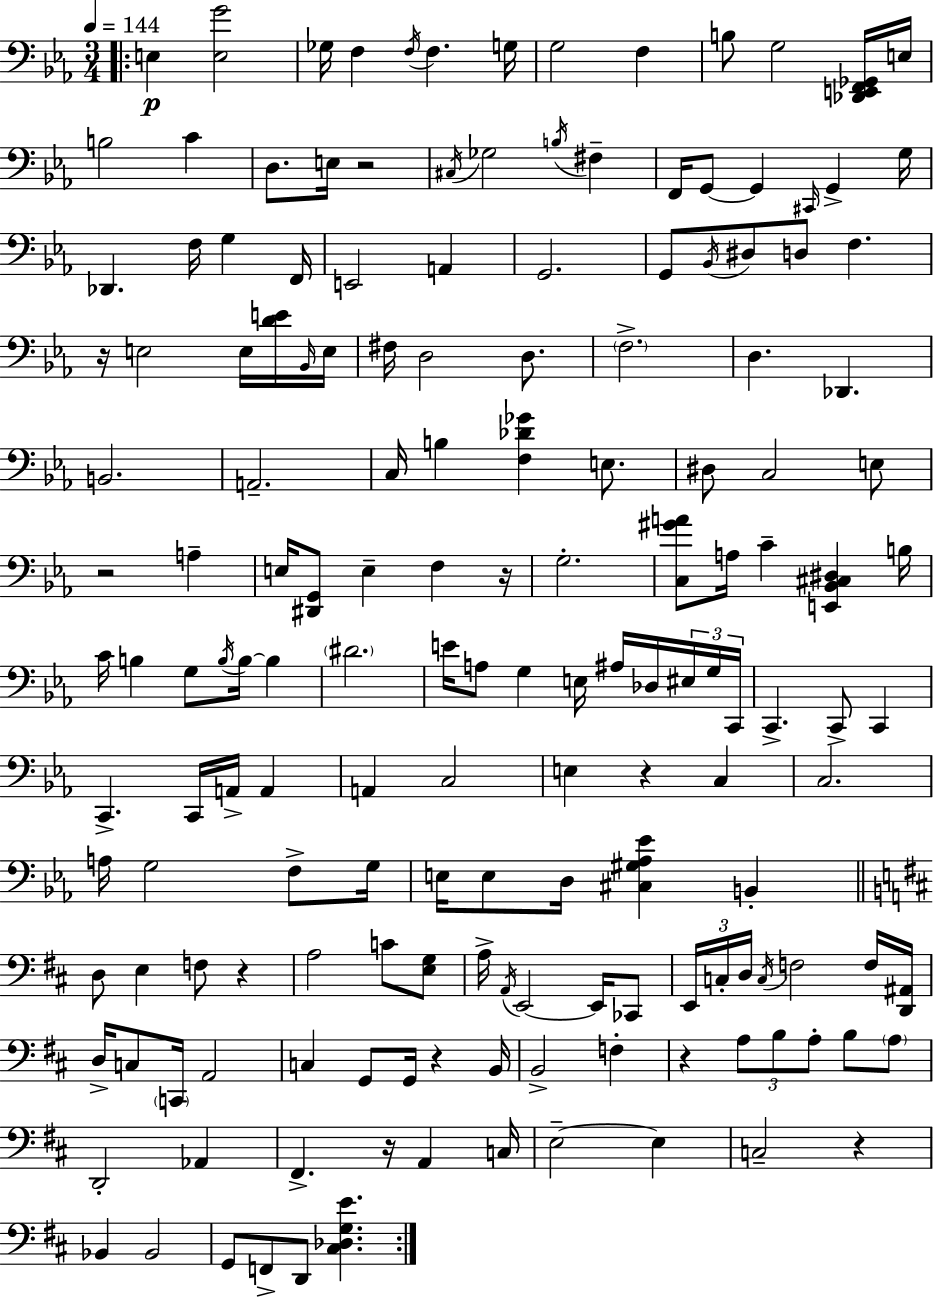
{
  \clef bass
  \numericTimeSignature
  \time 3/4
  \key ees \major
  \tempo 4 = 144
  \repeat volta 2 { \bar ".|:" e4\p <e g'>2 | ges16 f4 \acciaccatura { f16 } f4. g16 | g2 f4 | b8 g2 <des, e, f, ges,>16 e16 | \break b2 c'4 | d8. e16 r2 | \acciaccatura { cis16 } ges2 \acciaccatura { b16 } fis4-- | f,16 g,8~ g,4 \grace { cis,16 } g,4-> g16 | \break des,4. f16 g4 f,16 | e,2 a,4 | g,2. | g,8 \acciaccatura { bes,16 } dis8 d8 f4. | \break r16 e2 e16 <d' e'>16 \grace { bes,16 } e16 | fis16 d2 d8. | \parenthesize f2.-> | d4. des,4. | \break b,2. | a,2.-- | c16 b4 <f des' ges'>4 e8. | dis8 c2 e8 | \break r2 a4-- | e16 <dis, g,>8 e4-- f4 r16 | g2.-. | <c gis' a'>8 a16 c'4-- <e, bes, cis dis>4 b16 | \break c'16 b4 g8 \acciaccatura { b16 } b16~ b4 | \parenthesize dis'2. | e'16 a8 g4 e16 ais16 des16 \tuplet 3/2 { eis16 g16 c,16 } | c,4.-> c,8-> c,4 | \break c,4.-> c,16 a,16-> a,4 | a,4 c2 | e4 r4 c4 | c2. | \break a16 g2 f8-> g16 | e16 e8 d16 <cis gis aes ees'>4 b,4-. | \bar "||" \break \key b \minor d8 e4 f8 r4 | a2 c'8 <e g>8 | a16-> \acciaccatura { a,16 } e,2~ e,16 ces,8 | \tuplet 3/2 { e,16 c16-. d16 } \acciaccatura { c16 } f2 f16 <d, ais,>16 | \break d16-> c8 \parenthesize c,16 a,2 | c4 g,8 g,16 r4 b,16 | b,2-> f4-. | r4 \tuplet 3/2 { a8 b8 a8-. } b8 \parenthesize a8 | \break d,2-. aes,4 | fis,4.-> r16 a,4 c16 | e2--~ e4 | c2-- r4 | \break bes,4 bes,2 | g,8 f,8-> d,8 <cis des g e'>4. | }
}